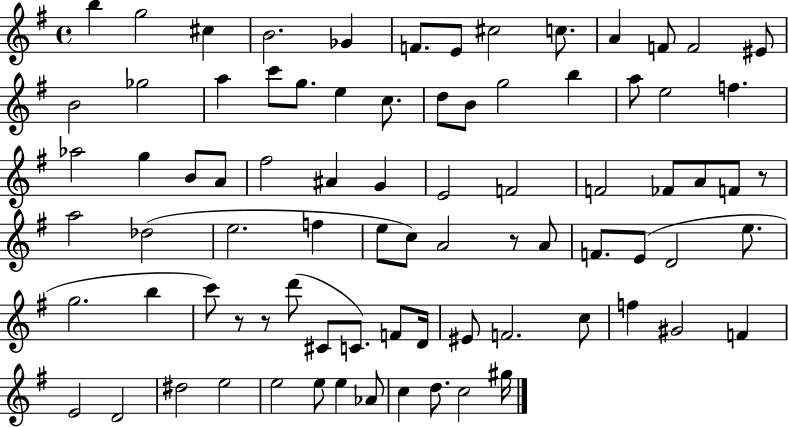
B5/q G5/h C#5/q B4/h. Gb4/q F4/e. E4/e C#5/h C5/e. A4/q F4/e F4/h E#4/e B4/h Gb5/h A5/q C6/e G5/e. E5/q C5/e. D5/e B4/e G5/h B5/q A5/e E5/h F5/q. Ab5/h G5/q B4/e A4/e F#5/h A#4/q G4/q E4/h F4/h F4/h Fb4/e A4/e F4/e R/e A5/h Db5/h E5/h. F5/q E5/e C5/e A4/h R/e A4/e F4/e. E4/e D4/h E5/e. G5/h. B5/q C6/e R/e R/e D6/e C#4/e C4/e. F4/e D4/s E#4/e F4/h. C5/e F5/q G#4/h F4/q E4/h D4/h D#5/h E5/h E5/h E5/e E5/q Ab4/e C5/q D5/e. C5/h G#5/s